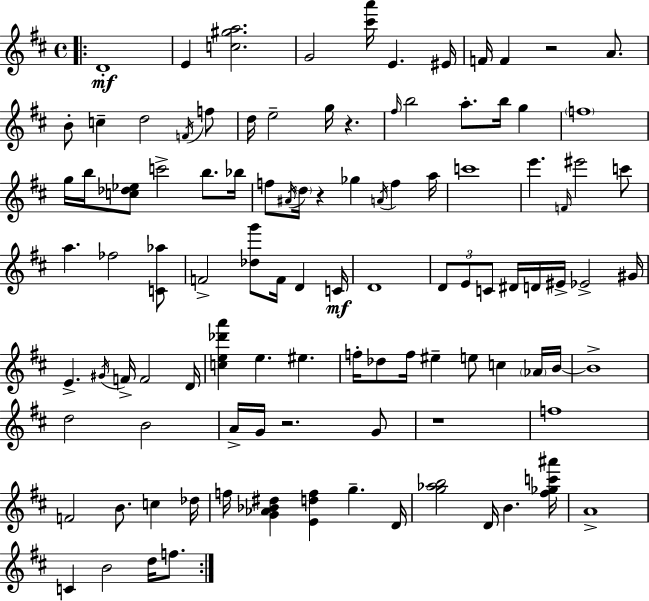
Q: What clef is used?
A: treble